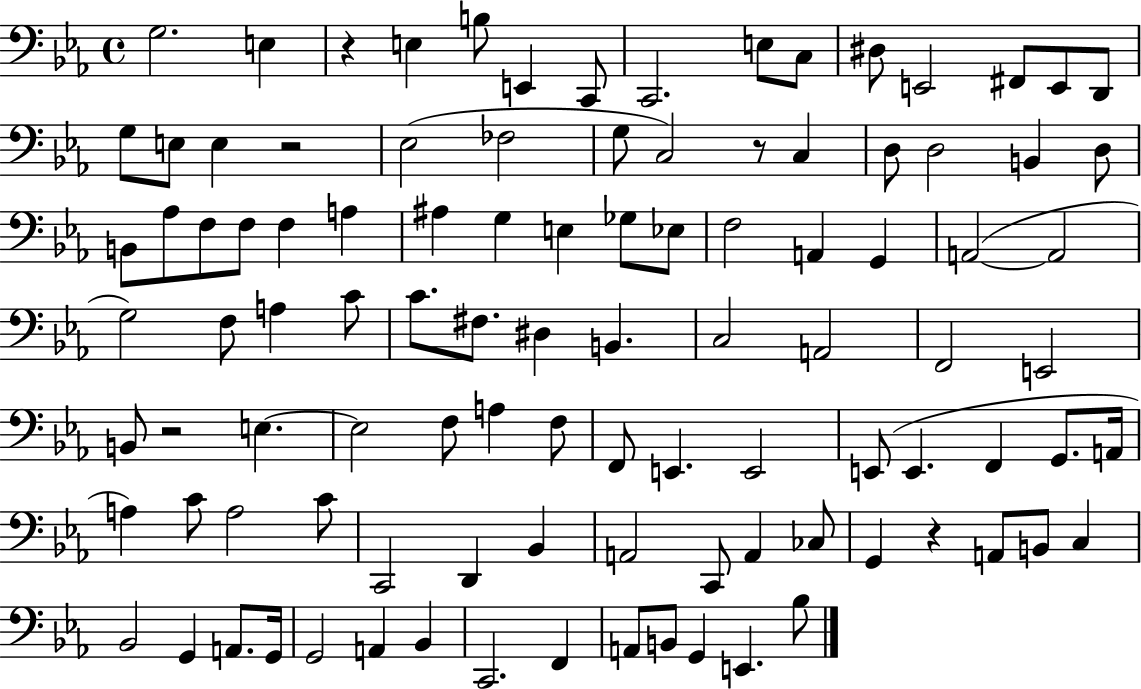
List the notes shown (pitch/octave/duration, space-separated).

G3/h. E3/q R/q E3/q B3/e E2/q C2/e C2/h. E3/e C3/e D#3/e E2/h F#2/e E2/e D2/e G3/e E3/e E3/q R/h Eb3/h Fb3/h G3/e C3/h R/e C3/q D3/e D3/h B2/q D3/e B2/e Ab3/e F3/e F3/e F3/q A3/q A#3/q G3/q E3/q Gb3/e Eb3/e F3/h A2/q G2/q A2/h A2/h G3/h F3/e A3/q C4/e C4/e. F#3/e. D#3/q B2/q. C3/h A2/h F2/h E2/h B2/e R/h E3/q. E3/h F3/e A3/q F3/e F2/e E2/q. E2/h E2/e E2/q. F2/q G2/e. A2/s A3/q C4/e A3/h C4/e C2/h D2/q Bb2/q A2/h C2/e A2/q Cb3/e G2/q R/q A2/e B2/e C3/q Bb2/h G2/q A2/e. G2/s G2/h A2/q Bb2/q C2/h. F2/q A2/e B2/e G2/q E2/q. Bb3/e